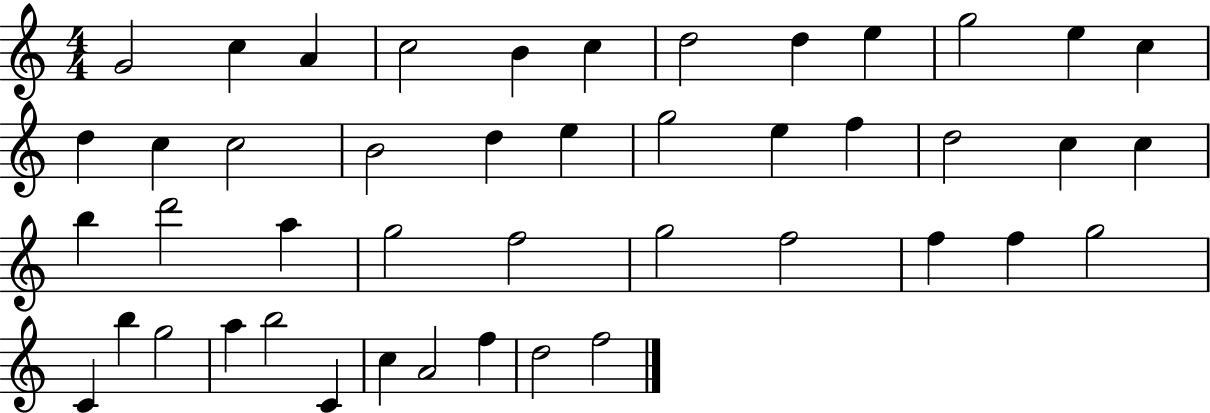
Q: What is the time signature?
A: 4/4